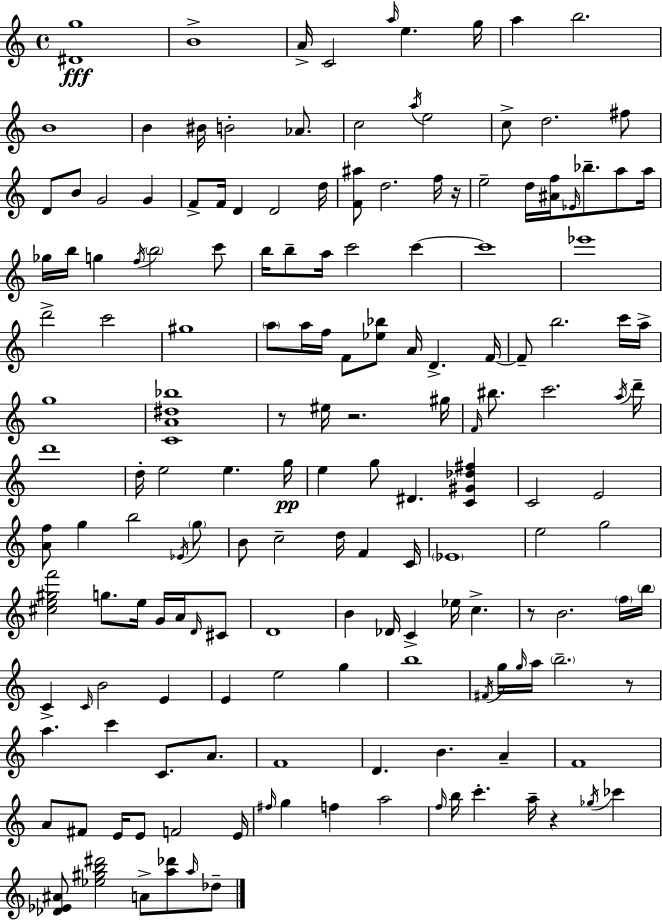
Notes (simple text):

[D#4,G5]/w B4/w A4/s C4/h {A5/s} E5/q. G5/s A5/q B5/h. B4/w B4/q B#4/s B4/h Ab4/e. C5/h {A5/s} E5/h C5/e D5/h. F#5/e D4/e B4/e G4/h G4/q F4/e F4/s D4/q D4/h D5/s [F4,A#5]/e D5/h. F5/s R/s E5/h D5/s [A#4,F5]/s {Eb4/s} Bb5/e. A5/e A5/s Gb5/s B5/s G5/q {F5/s} B5/h C6/e B5/s B5/e A5/s C6/h C6/q C6/w Eb6/w D6/h C6/h G#5/w A5/e A5/s F5/s F4/e [Eb5,Bb5]/e A4/s D4/q. F4/s F4/e B5/h. C6/s A5/s G5/w [C4,A4,D#5,Bb5]/w R/e E#5/s R/h. G#5/s {F4/s} B#5/e. C6/h. {A5/s} D6/s D6/w D5/s E5/h E5/q. G5/s E5/q G5/e D#4/q. [C4,G#4,Db5,F#5]/q C4/h E4/h [A4,F5]/e G5/q B5/h {Eb4/s} G5/e B4/e C5/h D5/s F4/q C4/s Eb4/w E5/h G5/h [C#5,E5,G#5,F6]/h G5/e. E5/s G4/s A4/s {D4/s} C#4/e D4/w B4/q Db4/s C4/q Eb5/s C5/q. R/e B4/h. F5/s B5/s C4/q {C4/s} B4/h E4/q E4/q E5/h G5/q B5/w {F#4/s} G5/s {G5/s} A5/s B5/h. R/e A5/q. C6/q C4/e. A4/e. F4/w D4/q. B4/q. A4/q F4/w A4/e F#4/e E4/s E4/e F4/h E4/s {F#5/s} G5/q F5/q A5/h {F5/s} B5/s C6/q. A5/s R/q {Gb5/s} Cb6/q [Db4,Eb4,A#4]/e [Eb5,G#5,B5,D#6]/h A4/e [A5,Db6]/e {A5/s} Db5/e